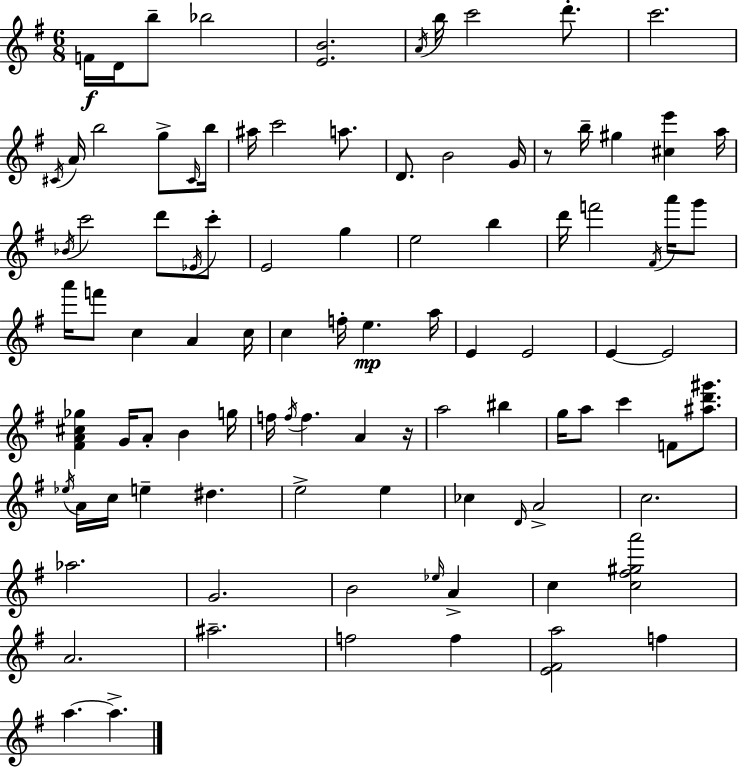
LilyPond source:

{
  \clef treble
  \numericTimeSignature
  \time 6/8
  \key e \minor
  f'16\f d'16 b''8-- bes''2 | <e' b'>2. | \acciaccatura { a'16 } b''16 c'''2 d'''8.-. | c'''2. | \break \acciaccatura { cis'16 } a'16 b''2 g''8-> \grace { cis'16 } b''16 | ais''16 c'''2 a''8. | d'8. b'2 g'16 | r8 b''16-- gis''4 <cis'' e'''>4 a''16 | \break \acciaccatura { bes'16 } c'''2 d'''8 \acciaccatura { ees'16 } c'''8-. | e'2 g''4 | e''2 b''4 | d'''16 f'''2 \acciaccatura { fis'16 } a'''16 g'''8 | \break a'''16 f'''8 c''4 a'4 c''16 | c''4 f''16-. e''4.\mp a''16 | e'4 e'2 | e'4~ e'2 | \break <fis' a' cis'' ges''>4 g'16 a'8-. b'4 g''16 | f''16 \acciaccatura { f''16 } f''4. a'4 r16 | a''2 bis''4 | g''16 a''8 c'''4 f'8 <ais'' d''' gis'''>8. | \break \acciaccatura { ees''16 } a'16 c''16 e''4-- dis''4. | e''2-> e''4 | ces''4 \grace { d'16 } a'2-> | c''2. | \break aes''2. | g'2. | b'2 \grace { ees''16 } a'4-> | c''4 <c'' fis'' gis'' a'''>2 | \break a'2. | ais''2.-- | f''2 f''4 | <e' fis' a''>2 f''4 | \break a''4.~ a''4.-> | \bar "|."
}